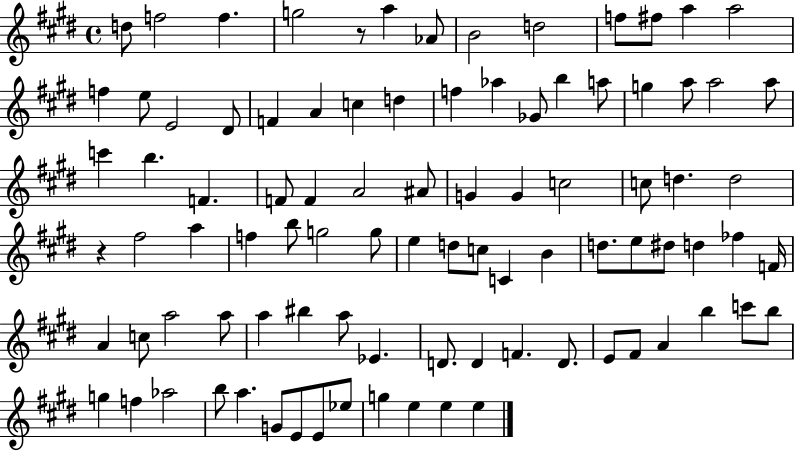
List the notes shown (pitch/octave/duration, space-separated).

D5/e F5/h F5/q. G5/h R/e A5/q Ab4/e B4/h D5/h F5/e F#5/e A5/q A5/h F5/q E5/e E4/h D#4/e F4/q A4/q C5/q D5/q F5/q Ab5/q Gb4/e B5/q A5/e G5/q A5/e A5/h A5/e C6/q B5/q. F4/q. F4/e F4/q A4/h A#4/e G4/q G4/q C5/h C5/e D5/q. D5/h R/q F#5/h A5/q F5/q B5/e G5/h G5/e E5/q D5/e C5/e C4/q B4/q D5/e. E5/e D#5/e D5/q Fb5/q F4/s A4/q C5/e A5/h A5/e A5/q B#5/q A5/e Eb4/q. D4/e. D4/q F4/q. D4/e. E4/e F#4/e A4/q B5/q C6/e B5/e G5/q F5/q Ab5/h B5/e A5/q. G4/e E4/e E4/e Eb5/e G5/q E5/q E5/q E5/q